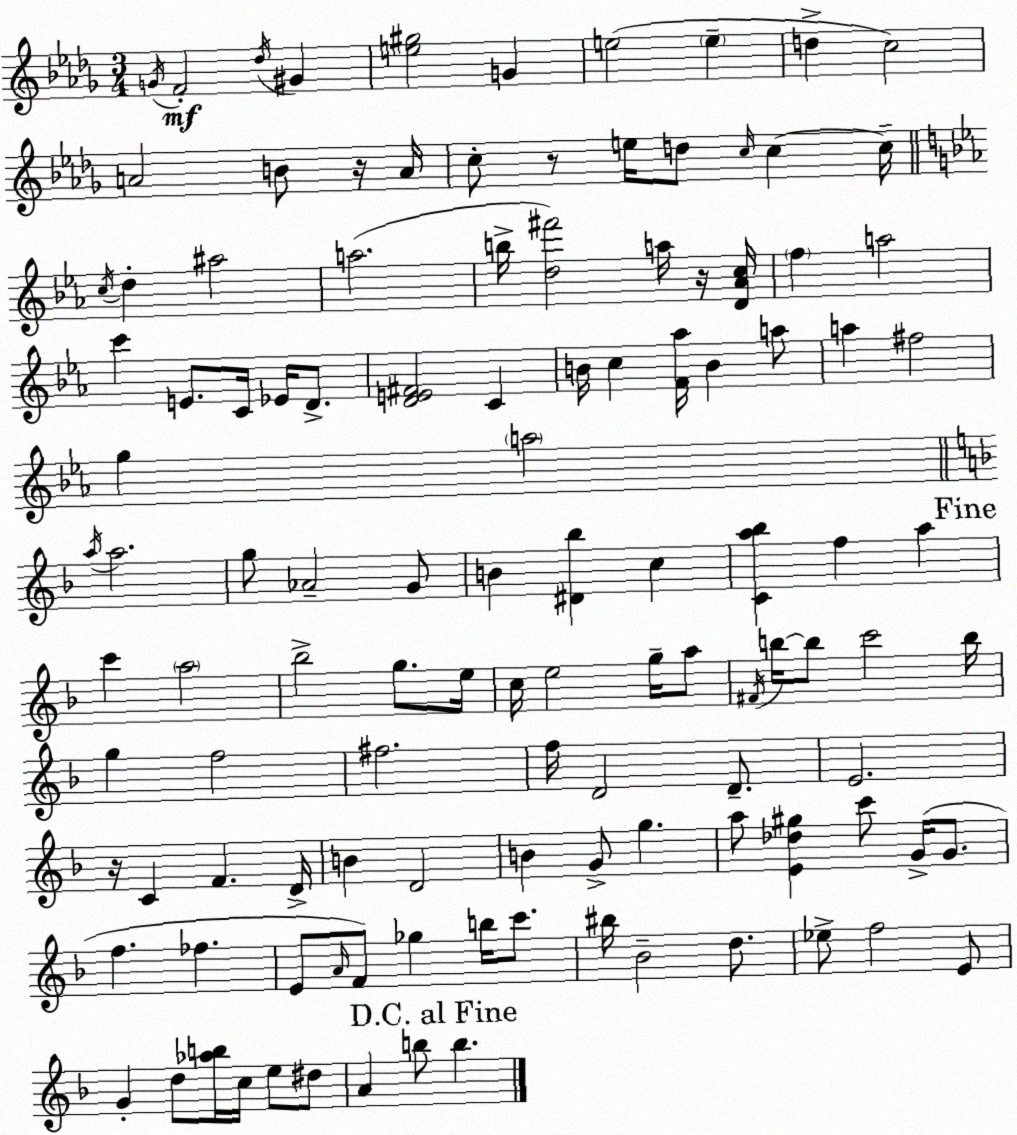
X:1
T:
M:3/4
L:1/8
K:Bbm
{/=G/2} !mf!.F4 {/d/2} ^G2 | [=e^g]4 =G2 | (=e4 !tenuto!=e2 | !accent!=d2 c4) |
=A4 =B z/2 =A/2 | .c z =e/2 =d {c/2} c2- !tenuto!c/2 ||
K:Cm
{/c/2} .d2 ^a4 | (=a6 | !accent!=b/2 [d^f']4) =a/2 z/2 [D_Ac]/2 | f2 =a4 |
c'2 =E3/2 C/2 _E/2 !accent!D3/2 | [D=E^F]4 C2 | =B/2 c2 [Fa]/2 =B2 =a | =a2 ^f4 |
g2 =a4 ||
K:Dm
{/a/2} a6 | g !tenuto!_A4 G | =B2 [^D_b]2 c2 | [Cab]2 f2 a2 "^Fine"|
c'2 a4 | !accent!b4 g3/2 e/2 | c/2 e4 !tenuto!g/2 a | {/^F/2} =b/2- =b c'4 =b/2 |
g2 f4 | ^f6 | f/2 D4 !tenuto!D3/2 | E6 |
z/2 C2 F3 !accent!D/2 | =B2 D4 | =B2 !accent!G g3 | a [E_d^g]2 c' (!accent!=G/2 =G3/2 |
f3 _f3 | E {A/2} F) _g2 =b/2 c'3/2 | ^b/2 !tenuto!_B4 d3/2 | !accent!_e f4 =E |
.G2 d [_a=b]/2 c/2 e ^d | A2 =b =b3 "^D.C. al Fine"|]